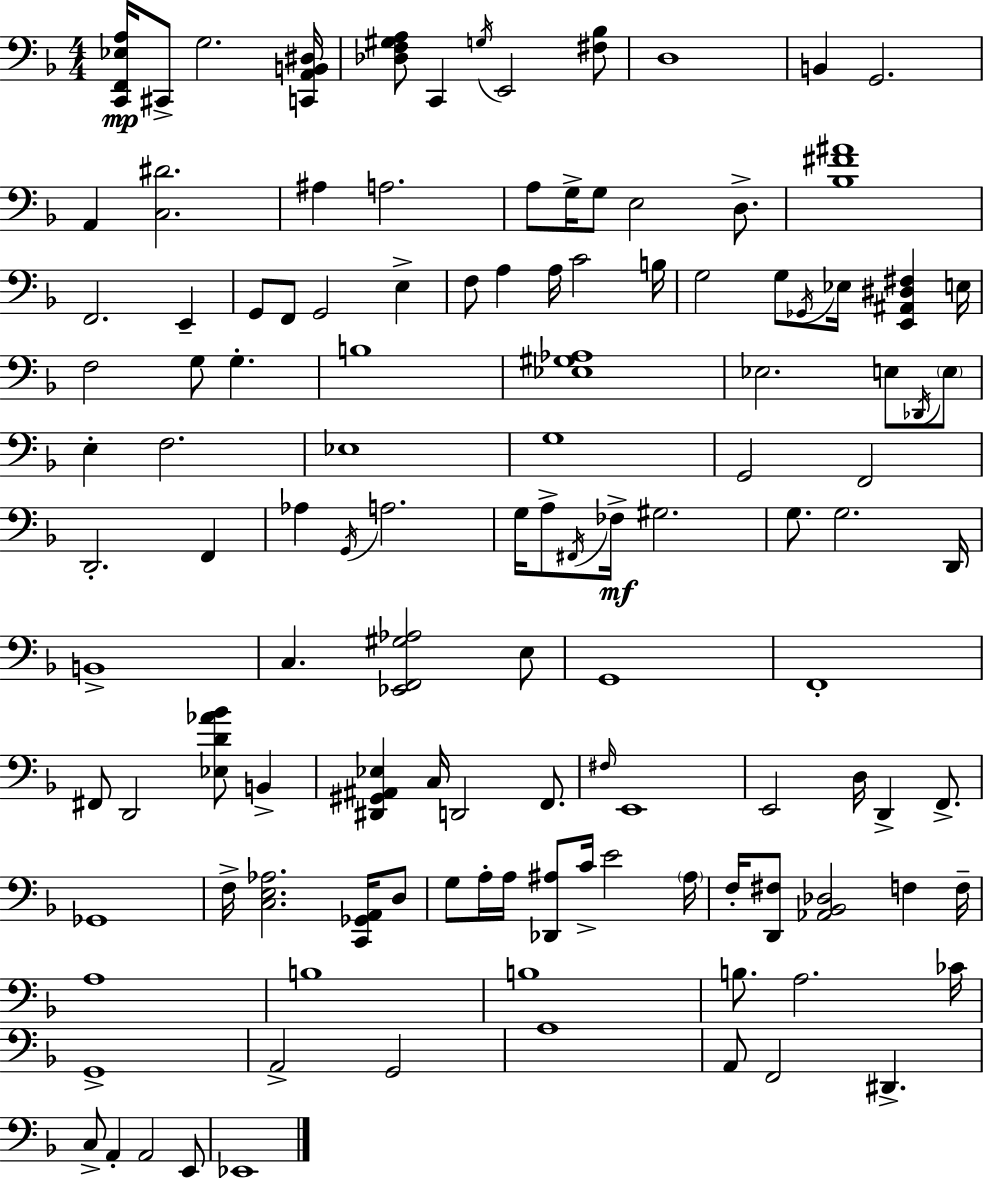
X:1
T:
M:4/4
L:1/8
K:Dm clef=bass
!mp![C,,F,,_E,A,]/2 !accent!^C,, G,6 [=C,,A,,=B,,^D,]/2 | [_D,F,^G,A,] C,,2 {/=G,/2} E,,4 [^F,B,] | D,8 | =B,,2 G,,6 |
A,,2 [C,^D]6 | ^A,2 =A,6 | A, !accent!G,/2 G, E,4 !accent!D,3/2 | [B,^F^A]8 |
F,,6 !tenuto!E,,2 | G,, F,, G,,4 !accent!E,2 | F, A,2 A,/2 C4 =B,/2 | G,4 G, {/_G,,/2} _E,/2 [=E,,^A,,^D,^F,]2 =E,/2 |
F,4 G, .G,3 | =B,8 | [_E,^G,_A,]8 | _E,6 =E, {/_D,,/2} =E, |
.E,2 F,6 | _E,8 | G,8 | G,,4 F,,4 |
.D,,6 F,,2 | _A,2 {/G,,/2} =A,6 | G,/2 !accent!A, {/^F,,/2} !mf!!accent!_F,/2 ^G,6 | G,3/2 G,6 D,,/2 |
!accent!=B,,8 | C,3 [_E,,F,,^G,_A,]4 =E, | G,,8 | .F,,8 |
^F,, D,,4 [_E,D_AB] !accent!=B,,2 | [^D,,^G,,^A,,_E,]2 C,/2 =D,,4 F,,3/2 | {^F,/2} E,,8 | E,,4 D,/2 !accent!D,,2 !accent!F,,3/2 |
_G,,8 | !accent!F,/2 [C,E,_A,]6 [C,,_G,,=A,,]/2 D, | G, .A,/2 A,/2 [_D,,^A,] !accent!C/2 E4 ^A,/2 | .F,/2 [D,,^F,] [_A,,B,,_D,]4 =F,2 !tenuto!=F,/2 |
A,8 | =B,8 | =B,8 | =B,3/2 A,6 _C/2 |
!accent!G,,8 | !accent!A,,4 G,,4 | A,8 | A,, F,,4 !accent!^D,,3 |
!accent!C, .A,,2 A,,4 E,, | _E,,8 |]